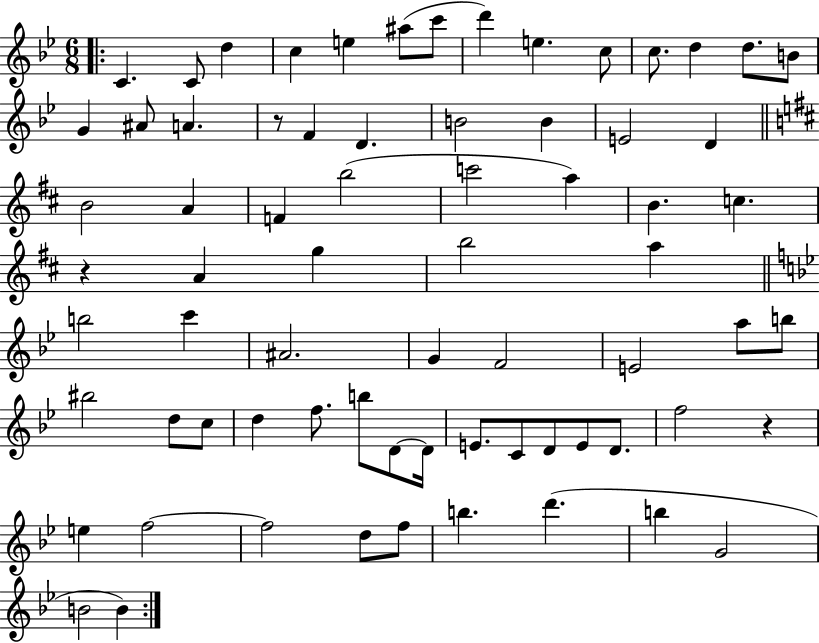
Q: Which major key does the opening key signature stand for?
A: Bb major